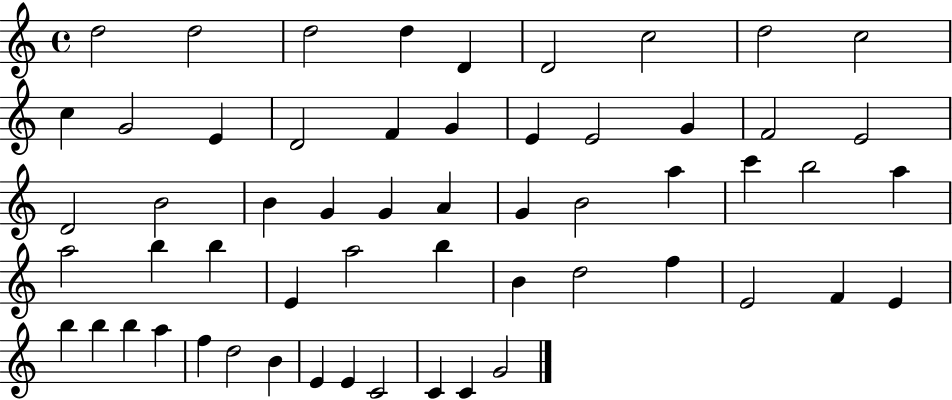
D5/h D5/h D5/h D5/q D4/q D4/h C5/h D5/h C5/h C5/q G4/h E4/q D4/h F4/q G4/q E4/q E4/h G4/q F4/h E4/h D4/h B4/h B4/q G4/q G4/q A4/q G4/q B4/h A5/q C6/q B5/h A5/q A5/h B5/q B5/q E4/q A5/h B5/q B4/q D5/h F5/q E4/h F4/q E4/q B5/q B5/q B5/q A5/q F5/q D5/h B4/q E4/q E4/q C4/h C4/q C4/q G4/h